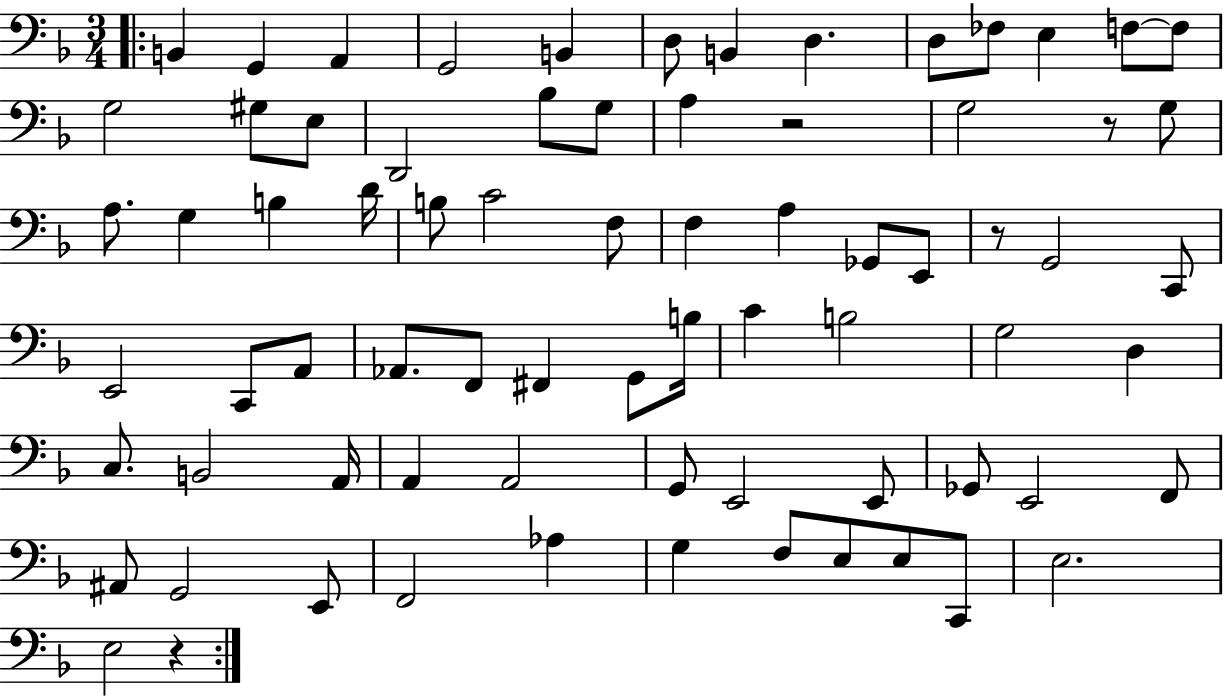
B2/q G2/q A2/q G2/h B2/q D3/e B2/q D3/q. D3/e Fb3/e E3/q F3/e F3/e G3/h G#3/e E3/e D2/h Bb3/e G3/e A3/q R/h G3/h R/e G3/e A3/e. G3/q B3/q D4/s B3/e C4/h F3/e F3/q A3/q Gb2/e E2/e R/e G2/h C2/e E2/h C2/e A2/e Ab2/e. F2/e F#2/q G2/e B3/s C4/q B3/h G3/h D3/q C3/e. B2/h A2/s A2/q A2/h G2/e E2/h E2/e Gb2/e E2/h F2/e A#2/e G2/h E2/e F2/h Ab3/q G3/q F3/e E3/e E3/e C2/e E3/h. E3/h R/q